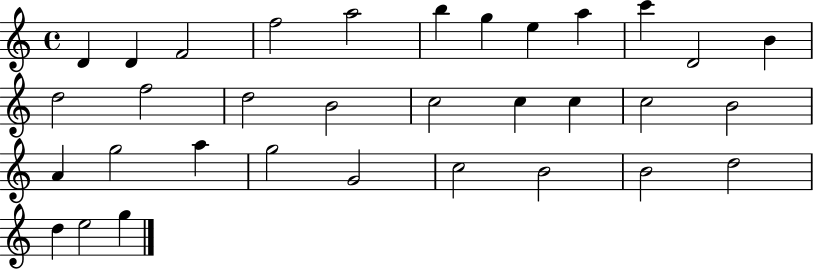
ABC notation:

X:1
T:
M:C
L:1/8
K:C
D2 D2 F4 | f4 a4 | b2 g2 e2 a2 | c'2 D4 B2 |
d4 f4 | d4 B4 | c4 c2 c2 | c4 B4 |
A2 g4 a2 | g4 G4 | c4 B4 | B4 d4 |
d2 e4 g2 |]